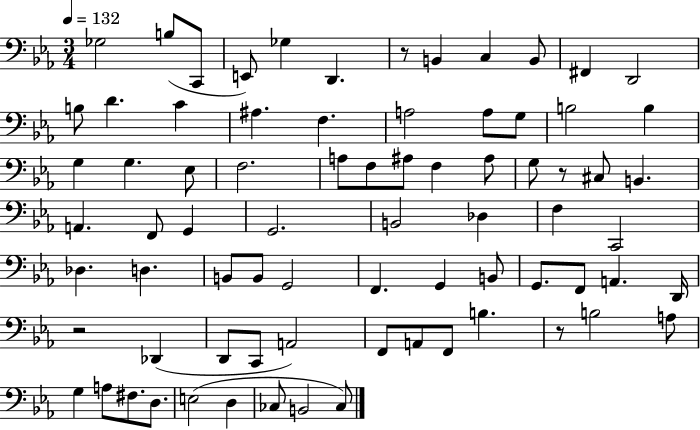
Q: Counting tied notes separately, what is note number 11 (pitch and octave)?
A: D2